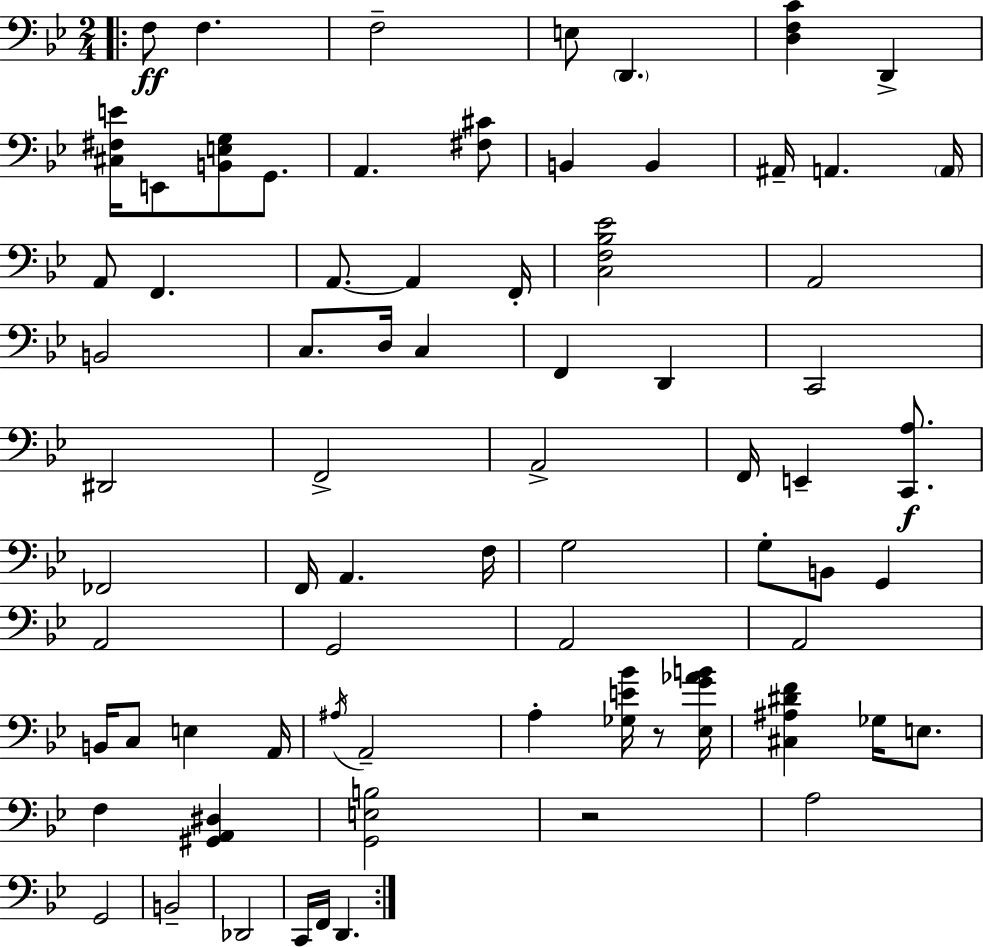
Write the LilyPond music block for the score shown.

{
  \clef bass
  \numericTimeSignature
  \time 2/4
  \key g \minor
  \repeat volta 2 { \bar ".|:" f8\ff f4. | f2-- | e8 \parenthesize d,4. | <d f c'>4 d,4-> | \break <cis fis e'>16 e,8 <b, e g>8 g,8. | a,4. <fis cis'>8 | b,4 b,4 | ais,16-- a,4. \parenthesize a,16 | \break a,8 f,4. | a,8.~ a,4 f,16-. | <c f bes ees'>2 | a,2 | \break b,2 | c8. d16 c4 | f,4 d,4 | c,2 | \break dis,2 | f,2-> | a,2-> | f,16 e,4-- <c, a>8.\f | \break fes,2 | f,16 a,4. f16 | g2 | g8-. b,8 g,4 | \break a,2 | g,2 | a,2 | a,2 | \break b,16 c8 e4 a,16 | \acciaccatura { ais16 } a,2-- | a4-. <ges e' bes'>16 r8 <ees g' aes' b'>16 | <cis ais dis' f'>4 ges16 e8. | \break f4 <gis, a, dis>4 | <g, e b>2 | r2 | a2 | \break g,2 | b,2-- | des,2 | c,16 f,16 d,4. | \break }
}